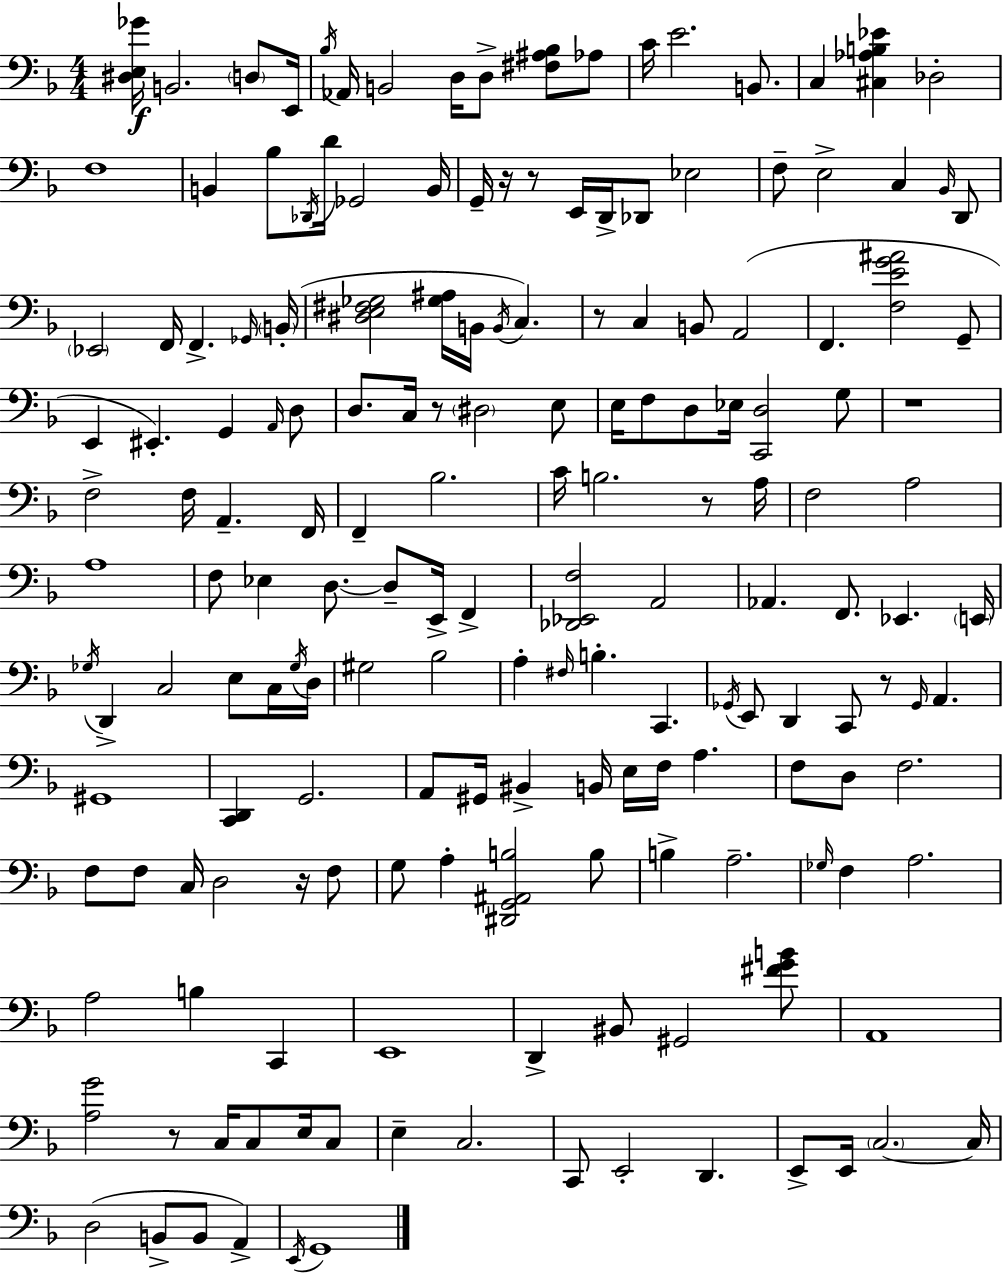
{
  \clef bass
  \numericTimeSignature
  \time 4/4
  \key f \major
  <dis e ges'>16\f b,2. \parenthesize d8 e,16 | \acciaccatura { bes16 } aes,16 b,2 d16 d8-> <fis ais bes>8 aes8 | c'16 e'2. b,8. | c4 <cis aes b ees'>4 des2-. | \break f1 | b,4 bes8 \acciaccatura { des,16 } d'16 ges,2 b,16 | g,16-- r16 r8 e,16 d,16-> des,8 ees2 | f8-- e2-> c4 \grace { bes,16 } d,8 | \break \parenthesize ees,2 f,16 f,4.-> \grace { ges,16 } \parenthesize b,16-.( | <dis e fis ges>2 <ges ais>16 b,16 \acciaccatura { b,16 }) c4. | r8 c4 b,8 a,2( | f,4. <f e' g' ais'>2 g,8-- | \break e,4 eis,4.-.) g,4 \grace { a,16 } d8 | d8. c16 r8 \parenthesize dis2 e8 | e16 f8 d8 ees16 <c, d>2 g8 | r1 | \break f2-> f16 a,4.-- f,16 | f,4-- bes2. | c'16 b2. r8 a16 | f2 a2 | \break a1 | f8 ees4 d8.~ d8-- e,16-> f,4-> | <des, ees, f>2 a,2 | aes,4. f,8. ees,4. \parenthesize e,16 | \break \acciaccatura { ges16 } d,4-> c2 e8 c16 \acciaccatura { ges16 } d16 | gis2 bes2 | a4-. \grace { fis16 } b4.-. c,4. | \acciaccatura { ges,16 } e,8 d,4 c,8 r8 \grace { ges,16 } a,4. | \break gis,1 | <c, d,>4 g,2. | a,8 gis,16 bis,4-> b,16 e16 f16 a4. | f8 d8 f2. | \break f8 f8 c16 d2 r16 f8 | g8 a4-. <dis, g, ais, b>2 b8 | b4-> a2.-- | \grace { ges16 } f4 a2. | \break a2 b4 c,4 | e,1 | d,4-> bis,8 gis,2 <fis' g' b'>8 | a,1 | \break <a g'>2 r8 c16 c8 e16 c8 | e4-- c2. | c,8 e,2-. d,4. | e,8-> e,16 \parenthesize c2.~ c16 | \break d2( b,8-> b,8 a,4->) | \acciaccatura { e,16 } g,1 | \bar "|."
}